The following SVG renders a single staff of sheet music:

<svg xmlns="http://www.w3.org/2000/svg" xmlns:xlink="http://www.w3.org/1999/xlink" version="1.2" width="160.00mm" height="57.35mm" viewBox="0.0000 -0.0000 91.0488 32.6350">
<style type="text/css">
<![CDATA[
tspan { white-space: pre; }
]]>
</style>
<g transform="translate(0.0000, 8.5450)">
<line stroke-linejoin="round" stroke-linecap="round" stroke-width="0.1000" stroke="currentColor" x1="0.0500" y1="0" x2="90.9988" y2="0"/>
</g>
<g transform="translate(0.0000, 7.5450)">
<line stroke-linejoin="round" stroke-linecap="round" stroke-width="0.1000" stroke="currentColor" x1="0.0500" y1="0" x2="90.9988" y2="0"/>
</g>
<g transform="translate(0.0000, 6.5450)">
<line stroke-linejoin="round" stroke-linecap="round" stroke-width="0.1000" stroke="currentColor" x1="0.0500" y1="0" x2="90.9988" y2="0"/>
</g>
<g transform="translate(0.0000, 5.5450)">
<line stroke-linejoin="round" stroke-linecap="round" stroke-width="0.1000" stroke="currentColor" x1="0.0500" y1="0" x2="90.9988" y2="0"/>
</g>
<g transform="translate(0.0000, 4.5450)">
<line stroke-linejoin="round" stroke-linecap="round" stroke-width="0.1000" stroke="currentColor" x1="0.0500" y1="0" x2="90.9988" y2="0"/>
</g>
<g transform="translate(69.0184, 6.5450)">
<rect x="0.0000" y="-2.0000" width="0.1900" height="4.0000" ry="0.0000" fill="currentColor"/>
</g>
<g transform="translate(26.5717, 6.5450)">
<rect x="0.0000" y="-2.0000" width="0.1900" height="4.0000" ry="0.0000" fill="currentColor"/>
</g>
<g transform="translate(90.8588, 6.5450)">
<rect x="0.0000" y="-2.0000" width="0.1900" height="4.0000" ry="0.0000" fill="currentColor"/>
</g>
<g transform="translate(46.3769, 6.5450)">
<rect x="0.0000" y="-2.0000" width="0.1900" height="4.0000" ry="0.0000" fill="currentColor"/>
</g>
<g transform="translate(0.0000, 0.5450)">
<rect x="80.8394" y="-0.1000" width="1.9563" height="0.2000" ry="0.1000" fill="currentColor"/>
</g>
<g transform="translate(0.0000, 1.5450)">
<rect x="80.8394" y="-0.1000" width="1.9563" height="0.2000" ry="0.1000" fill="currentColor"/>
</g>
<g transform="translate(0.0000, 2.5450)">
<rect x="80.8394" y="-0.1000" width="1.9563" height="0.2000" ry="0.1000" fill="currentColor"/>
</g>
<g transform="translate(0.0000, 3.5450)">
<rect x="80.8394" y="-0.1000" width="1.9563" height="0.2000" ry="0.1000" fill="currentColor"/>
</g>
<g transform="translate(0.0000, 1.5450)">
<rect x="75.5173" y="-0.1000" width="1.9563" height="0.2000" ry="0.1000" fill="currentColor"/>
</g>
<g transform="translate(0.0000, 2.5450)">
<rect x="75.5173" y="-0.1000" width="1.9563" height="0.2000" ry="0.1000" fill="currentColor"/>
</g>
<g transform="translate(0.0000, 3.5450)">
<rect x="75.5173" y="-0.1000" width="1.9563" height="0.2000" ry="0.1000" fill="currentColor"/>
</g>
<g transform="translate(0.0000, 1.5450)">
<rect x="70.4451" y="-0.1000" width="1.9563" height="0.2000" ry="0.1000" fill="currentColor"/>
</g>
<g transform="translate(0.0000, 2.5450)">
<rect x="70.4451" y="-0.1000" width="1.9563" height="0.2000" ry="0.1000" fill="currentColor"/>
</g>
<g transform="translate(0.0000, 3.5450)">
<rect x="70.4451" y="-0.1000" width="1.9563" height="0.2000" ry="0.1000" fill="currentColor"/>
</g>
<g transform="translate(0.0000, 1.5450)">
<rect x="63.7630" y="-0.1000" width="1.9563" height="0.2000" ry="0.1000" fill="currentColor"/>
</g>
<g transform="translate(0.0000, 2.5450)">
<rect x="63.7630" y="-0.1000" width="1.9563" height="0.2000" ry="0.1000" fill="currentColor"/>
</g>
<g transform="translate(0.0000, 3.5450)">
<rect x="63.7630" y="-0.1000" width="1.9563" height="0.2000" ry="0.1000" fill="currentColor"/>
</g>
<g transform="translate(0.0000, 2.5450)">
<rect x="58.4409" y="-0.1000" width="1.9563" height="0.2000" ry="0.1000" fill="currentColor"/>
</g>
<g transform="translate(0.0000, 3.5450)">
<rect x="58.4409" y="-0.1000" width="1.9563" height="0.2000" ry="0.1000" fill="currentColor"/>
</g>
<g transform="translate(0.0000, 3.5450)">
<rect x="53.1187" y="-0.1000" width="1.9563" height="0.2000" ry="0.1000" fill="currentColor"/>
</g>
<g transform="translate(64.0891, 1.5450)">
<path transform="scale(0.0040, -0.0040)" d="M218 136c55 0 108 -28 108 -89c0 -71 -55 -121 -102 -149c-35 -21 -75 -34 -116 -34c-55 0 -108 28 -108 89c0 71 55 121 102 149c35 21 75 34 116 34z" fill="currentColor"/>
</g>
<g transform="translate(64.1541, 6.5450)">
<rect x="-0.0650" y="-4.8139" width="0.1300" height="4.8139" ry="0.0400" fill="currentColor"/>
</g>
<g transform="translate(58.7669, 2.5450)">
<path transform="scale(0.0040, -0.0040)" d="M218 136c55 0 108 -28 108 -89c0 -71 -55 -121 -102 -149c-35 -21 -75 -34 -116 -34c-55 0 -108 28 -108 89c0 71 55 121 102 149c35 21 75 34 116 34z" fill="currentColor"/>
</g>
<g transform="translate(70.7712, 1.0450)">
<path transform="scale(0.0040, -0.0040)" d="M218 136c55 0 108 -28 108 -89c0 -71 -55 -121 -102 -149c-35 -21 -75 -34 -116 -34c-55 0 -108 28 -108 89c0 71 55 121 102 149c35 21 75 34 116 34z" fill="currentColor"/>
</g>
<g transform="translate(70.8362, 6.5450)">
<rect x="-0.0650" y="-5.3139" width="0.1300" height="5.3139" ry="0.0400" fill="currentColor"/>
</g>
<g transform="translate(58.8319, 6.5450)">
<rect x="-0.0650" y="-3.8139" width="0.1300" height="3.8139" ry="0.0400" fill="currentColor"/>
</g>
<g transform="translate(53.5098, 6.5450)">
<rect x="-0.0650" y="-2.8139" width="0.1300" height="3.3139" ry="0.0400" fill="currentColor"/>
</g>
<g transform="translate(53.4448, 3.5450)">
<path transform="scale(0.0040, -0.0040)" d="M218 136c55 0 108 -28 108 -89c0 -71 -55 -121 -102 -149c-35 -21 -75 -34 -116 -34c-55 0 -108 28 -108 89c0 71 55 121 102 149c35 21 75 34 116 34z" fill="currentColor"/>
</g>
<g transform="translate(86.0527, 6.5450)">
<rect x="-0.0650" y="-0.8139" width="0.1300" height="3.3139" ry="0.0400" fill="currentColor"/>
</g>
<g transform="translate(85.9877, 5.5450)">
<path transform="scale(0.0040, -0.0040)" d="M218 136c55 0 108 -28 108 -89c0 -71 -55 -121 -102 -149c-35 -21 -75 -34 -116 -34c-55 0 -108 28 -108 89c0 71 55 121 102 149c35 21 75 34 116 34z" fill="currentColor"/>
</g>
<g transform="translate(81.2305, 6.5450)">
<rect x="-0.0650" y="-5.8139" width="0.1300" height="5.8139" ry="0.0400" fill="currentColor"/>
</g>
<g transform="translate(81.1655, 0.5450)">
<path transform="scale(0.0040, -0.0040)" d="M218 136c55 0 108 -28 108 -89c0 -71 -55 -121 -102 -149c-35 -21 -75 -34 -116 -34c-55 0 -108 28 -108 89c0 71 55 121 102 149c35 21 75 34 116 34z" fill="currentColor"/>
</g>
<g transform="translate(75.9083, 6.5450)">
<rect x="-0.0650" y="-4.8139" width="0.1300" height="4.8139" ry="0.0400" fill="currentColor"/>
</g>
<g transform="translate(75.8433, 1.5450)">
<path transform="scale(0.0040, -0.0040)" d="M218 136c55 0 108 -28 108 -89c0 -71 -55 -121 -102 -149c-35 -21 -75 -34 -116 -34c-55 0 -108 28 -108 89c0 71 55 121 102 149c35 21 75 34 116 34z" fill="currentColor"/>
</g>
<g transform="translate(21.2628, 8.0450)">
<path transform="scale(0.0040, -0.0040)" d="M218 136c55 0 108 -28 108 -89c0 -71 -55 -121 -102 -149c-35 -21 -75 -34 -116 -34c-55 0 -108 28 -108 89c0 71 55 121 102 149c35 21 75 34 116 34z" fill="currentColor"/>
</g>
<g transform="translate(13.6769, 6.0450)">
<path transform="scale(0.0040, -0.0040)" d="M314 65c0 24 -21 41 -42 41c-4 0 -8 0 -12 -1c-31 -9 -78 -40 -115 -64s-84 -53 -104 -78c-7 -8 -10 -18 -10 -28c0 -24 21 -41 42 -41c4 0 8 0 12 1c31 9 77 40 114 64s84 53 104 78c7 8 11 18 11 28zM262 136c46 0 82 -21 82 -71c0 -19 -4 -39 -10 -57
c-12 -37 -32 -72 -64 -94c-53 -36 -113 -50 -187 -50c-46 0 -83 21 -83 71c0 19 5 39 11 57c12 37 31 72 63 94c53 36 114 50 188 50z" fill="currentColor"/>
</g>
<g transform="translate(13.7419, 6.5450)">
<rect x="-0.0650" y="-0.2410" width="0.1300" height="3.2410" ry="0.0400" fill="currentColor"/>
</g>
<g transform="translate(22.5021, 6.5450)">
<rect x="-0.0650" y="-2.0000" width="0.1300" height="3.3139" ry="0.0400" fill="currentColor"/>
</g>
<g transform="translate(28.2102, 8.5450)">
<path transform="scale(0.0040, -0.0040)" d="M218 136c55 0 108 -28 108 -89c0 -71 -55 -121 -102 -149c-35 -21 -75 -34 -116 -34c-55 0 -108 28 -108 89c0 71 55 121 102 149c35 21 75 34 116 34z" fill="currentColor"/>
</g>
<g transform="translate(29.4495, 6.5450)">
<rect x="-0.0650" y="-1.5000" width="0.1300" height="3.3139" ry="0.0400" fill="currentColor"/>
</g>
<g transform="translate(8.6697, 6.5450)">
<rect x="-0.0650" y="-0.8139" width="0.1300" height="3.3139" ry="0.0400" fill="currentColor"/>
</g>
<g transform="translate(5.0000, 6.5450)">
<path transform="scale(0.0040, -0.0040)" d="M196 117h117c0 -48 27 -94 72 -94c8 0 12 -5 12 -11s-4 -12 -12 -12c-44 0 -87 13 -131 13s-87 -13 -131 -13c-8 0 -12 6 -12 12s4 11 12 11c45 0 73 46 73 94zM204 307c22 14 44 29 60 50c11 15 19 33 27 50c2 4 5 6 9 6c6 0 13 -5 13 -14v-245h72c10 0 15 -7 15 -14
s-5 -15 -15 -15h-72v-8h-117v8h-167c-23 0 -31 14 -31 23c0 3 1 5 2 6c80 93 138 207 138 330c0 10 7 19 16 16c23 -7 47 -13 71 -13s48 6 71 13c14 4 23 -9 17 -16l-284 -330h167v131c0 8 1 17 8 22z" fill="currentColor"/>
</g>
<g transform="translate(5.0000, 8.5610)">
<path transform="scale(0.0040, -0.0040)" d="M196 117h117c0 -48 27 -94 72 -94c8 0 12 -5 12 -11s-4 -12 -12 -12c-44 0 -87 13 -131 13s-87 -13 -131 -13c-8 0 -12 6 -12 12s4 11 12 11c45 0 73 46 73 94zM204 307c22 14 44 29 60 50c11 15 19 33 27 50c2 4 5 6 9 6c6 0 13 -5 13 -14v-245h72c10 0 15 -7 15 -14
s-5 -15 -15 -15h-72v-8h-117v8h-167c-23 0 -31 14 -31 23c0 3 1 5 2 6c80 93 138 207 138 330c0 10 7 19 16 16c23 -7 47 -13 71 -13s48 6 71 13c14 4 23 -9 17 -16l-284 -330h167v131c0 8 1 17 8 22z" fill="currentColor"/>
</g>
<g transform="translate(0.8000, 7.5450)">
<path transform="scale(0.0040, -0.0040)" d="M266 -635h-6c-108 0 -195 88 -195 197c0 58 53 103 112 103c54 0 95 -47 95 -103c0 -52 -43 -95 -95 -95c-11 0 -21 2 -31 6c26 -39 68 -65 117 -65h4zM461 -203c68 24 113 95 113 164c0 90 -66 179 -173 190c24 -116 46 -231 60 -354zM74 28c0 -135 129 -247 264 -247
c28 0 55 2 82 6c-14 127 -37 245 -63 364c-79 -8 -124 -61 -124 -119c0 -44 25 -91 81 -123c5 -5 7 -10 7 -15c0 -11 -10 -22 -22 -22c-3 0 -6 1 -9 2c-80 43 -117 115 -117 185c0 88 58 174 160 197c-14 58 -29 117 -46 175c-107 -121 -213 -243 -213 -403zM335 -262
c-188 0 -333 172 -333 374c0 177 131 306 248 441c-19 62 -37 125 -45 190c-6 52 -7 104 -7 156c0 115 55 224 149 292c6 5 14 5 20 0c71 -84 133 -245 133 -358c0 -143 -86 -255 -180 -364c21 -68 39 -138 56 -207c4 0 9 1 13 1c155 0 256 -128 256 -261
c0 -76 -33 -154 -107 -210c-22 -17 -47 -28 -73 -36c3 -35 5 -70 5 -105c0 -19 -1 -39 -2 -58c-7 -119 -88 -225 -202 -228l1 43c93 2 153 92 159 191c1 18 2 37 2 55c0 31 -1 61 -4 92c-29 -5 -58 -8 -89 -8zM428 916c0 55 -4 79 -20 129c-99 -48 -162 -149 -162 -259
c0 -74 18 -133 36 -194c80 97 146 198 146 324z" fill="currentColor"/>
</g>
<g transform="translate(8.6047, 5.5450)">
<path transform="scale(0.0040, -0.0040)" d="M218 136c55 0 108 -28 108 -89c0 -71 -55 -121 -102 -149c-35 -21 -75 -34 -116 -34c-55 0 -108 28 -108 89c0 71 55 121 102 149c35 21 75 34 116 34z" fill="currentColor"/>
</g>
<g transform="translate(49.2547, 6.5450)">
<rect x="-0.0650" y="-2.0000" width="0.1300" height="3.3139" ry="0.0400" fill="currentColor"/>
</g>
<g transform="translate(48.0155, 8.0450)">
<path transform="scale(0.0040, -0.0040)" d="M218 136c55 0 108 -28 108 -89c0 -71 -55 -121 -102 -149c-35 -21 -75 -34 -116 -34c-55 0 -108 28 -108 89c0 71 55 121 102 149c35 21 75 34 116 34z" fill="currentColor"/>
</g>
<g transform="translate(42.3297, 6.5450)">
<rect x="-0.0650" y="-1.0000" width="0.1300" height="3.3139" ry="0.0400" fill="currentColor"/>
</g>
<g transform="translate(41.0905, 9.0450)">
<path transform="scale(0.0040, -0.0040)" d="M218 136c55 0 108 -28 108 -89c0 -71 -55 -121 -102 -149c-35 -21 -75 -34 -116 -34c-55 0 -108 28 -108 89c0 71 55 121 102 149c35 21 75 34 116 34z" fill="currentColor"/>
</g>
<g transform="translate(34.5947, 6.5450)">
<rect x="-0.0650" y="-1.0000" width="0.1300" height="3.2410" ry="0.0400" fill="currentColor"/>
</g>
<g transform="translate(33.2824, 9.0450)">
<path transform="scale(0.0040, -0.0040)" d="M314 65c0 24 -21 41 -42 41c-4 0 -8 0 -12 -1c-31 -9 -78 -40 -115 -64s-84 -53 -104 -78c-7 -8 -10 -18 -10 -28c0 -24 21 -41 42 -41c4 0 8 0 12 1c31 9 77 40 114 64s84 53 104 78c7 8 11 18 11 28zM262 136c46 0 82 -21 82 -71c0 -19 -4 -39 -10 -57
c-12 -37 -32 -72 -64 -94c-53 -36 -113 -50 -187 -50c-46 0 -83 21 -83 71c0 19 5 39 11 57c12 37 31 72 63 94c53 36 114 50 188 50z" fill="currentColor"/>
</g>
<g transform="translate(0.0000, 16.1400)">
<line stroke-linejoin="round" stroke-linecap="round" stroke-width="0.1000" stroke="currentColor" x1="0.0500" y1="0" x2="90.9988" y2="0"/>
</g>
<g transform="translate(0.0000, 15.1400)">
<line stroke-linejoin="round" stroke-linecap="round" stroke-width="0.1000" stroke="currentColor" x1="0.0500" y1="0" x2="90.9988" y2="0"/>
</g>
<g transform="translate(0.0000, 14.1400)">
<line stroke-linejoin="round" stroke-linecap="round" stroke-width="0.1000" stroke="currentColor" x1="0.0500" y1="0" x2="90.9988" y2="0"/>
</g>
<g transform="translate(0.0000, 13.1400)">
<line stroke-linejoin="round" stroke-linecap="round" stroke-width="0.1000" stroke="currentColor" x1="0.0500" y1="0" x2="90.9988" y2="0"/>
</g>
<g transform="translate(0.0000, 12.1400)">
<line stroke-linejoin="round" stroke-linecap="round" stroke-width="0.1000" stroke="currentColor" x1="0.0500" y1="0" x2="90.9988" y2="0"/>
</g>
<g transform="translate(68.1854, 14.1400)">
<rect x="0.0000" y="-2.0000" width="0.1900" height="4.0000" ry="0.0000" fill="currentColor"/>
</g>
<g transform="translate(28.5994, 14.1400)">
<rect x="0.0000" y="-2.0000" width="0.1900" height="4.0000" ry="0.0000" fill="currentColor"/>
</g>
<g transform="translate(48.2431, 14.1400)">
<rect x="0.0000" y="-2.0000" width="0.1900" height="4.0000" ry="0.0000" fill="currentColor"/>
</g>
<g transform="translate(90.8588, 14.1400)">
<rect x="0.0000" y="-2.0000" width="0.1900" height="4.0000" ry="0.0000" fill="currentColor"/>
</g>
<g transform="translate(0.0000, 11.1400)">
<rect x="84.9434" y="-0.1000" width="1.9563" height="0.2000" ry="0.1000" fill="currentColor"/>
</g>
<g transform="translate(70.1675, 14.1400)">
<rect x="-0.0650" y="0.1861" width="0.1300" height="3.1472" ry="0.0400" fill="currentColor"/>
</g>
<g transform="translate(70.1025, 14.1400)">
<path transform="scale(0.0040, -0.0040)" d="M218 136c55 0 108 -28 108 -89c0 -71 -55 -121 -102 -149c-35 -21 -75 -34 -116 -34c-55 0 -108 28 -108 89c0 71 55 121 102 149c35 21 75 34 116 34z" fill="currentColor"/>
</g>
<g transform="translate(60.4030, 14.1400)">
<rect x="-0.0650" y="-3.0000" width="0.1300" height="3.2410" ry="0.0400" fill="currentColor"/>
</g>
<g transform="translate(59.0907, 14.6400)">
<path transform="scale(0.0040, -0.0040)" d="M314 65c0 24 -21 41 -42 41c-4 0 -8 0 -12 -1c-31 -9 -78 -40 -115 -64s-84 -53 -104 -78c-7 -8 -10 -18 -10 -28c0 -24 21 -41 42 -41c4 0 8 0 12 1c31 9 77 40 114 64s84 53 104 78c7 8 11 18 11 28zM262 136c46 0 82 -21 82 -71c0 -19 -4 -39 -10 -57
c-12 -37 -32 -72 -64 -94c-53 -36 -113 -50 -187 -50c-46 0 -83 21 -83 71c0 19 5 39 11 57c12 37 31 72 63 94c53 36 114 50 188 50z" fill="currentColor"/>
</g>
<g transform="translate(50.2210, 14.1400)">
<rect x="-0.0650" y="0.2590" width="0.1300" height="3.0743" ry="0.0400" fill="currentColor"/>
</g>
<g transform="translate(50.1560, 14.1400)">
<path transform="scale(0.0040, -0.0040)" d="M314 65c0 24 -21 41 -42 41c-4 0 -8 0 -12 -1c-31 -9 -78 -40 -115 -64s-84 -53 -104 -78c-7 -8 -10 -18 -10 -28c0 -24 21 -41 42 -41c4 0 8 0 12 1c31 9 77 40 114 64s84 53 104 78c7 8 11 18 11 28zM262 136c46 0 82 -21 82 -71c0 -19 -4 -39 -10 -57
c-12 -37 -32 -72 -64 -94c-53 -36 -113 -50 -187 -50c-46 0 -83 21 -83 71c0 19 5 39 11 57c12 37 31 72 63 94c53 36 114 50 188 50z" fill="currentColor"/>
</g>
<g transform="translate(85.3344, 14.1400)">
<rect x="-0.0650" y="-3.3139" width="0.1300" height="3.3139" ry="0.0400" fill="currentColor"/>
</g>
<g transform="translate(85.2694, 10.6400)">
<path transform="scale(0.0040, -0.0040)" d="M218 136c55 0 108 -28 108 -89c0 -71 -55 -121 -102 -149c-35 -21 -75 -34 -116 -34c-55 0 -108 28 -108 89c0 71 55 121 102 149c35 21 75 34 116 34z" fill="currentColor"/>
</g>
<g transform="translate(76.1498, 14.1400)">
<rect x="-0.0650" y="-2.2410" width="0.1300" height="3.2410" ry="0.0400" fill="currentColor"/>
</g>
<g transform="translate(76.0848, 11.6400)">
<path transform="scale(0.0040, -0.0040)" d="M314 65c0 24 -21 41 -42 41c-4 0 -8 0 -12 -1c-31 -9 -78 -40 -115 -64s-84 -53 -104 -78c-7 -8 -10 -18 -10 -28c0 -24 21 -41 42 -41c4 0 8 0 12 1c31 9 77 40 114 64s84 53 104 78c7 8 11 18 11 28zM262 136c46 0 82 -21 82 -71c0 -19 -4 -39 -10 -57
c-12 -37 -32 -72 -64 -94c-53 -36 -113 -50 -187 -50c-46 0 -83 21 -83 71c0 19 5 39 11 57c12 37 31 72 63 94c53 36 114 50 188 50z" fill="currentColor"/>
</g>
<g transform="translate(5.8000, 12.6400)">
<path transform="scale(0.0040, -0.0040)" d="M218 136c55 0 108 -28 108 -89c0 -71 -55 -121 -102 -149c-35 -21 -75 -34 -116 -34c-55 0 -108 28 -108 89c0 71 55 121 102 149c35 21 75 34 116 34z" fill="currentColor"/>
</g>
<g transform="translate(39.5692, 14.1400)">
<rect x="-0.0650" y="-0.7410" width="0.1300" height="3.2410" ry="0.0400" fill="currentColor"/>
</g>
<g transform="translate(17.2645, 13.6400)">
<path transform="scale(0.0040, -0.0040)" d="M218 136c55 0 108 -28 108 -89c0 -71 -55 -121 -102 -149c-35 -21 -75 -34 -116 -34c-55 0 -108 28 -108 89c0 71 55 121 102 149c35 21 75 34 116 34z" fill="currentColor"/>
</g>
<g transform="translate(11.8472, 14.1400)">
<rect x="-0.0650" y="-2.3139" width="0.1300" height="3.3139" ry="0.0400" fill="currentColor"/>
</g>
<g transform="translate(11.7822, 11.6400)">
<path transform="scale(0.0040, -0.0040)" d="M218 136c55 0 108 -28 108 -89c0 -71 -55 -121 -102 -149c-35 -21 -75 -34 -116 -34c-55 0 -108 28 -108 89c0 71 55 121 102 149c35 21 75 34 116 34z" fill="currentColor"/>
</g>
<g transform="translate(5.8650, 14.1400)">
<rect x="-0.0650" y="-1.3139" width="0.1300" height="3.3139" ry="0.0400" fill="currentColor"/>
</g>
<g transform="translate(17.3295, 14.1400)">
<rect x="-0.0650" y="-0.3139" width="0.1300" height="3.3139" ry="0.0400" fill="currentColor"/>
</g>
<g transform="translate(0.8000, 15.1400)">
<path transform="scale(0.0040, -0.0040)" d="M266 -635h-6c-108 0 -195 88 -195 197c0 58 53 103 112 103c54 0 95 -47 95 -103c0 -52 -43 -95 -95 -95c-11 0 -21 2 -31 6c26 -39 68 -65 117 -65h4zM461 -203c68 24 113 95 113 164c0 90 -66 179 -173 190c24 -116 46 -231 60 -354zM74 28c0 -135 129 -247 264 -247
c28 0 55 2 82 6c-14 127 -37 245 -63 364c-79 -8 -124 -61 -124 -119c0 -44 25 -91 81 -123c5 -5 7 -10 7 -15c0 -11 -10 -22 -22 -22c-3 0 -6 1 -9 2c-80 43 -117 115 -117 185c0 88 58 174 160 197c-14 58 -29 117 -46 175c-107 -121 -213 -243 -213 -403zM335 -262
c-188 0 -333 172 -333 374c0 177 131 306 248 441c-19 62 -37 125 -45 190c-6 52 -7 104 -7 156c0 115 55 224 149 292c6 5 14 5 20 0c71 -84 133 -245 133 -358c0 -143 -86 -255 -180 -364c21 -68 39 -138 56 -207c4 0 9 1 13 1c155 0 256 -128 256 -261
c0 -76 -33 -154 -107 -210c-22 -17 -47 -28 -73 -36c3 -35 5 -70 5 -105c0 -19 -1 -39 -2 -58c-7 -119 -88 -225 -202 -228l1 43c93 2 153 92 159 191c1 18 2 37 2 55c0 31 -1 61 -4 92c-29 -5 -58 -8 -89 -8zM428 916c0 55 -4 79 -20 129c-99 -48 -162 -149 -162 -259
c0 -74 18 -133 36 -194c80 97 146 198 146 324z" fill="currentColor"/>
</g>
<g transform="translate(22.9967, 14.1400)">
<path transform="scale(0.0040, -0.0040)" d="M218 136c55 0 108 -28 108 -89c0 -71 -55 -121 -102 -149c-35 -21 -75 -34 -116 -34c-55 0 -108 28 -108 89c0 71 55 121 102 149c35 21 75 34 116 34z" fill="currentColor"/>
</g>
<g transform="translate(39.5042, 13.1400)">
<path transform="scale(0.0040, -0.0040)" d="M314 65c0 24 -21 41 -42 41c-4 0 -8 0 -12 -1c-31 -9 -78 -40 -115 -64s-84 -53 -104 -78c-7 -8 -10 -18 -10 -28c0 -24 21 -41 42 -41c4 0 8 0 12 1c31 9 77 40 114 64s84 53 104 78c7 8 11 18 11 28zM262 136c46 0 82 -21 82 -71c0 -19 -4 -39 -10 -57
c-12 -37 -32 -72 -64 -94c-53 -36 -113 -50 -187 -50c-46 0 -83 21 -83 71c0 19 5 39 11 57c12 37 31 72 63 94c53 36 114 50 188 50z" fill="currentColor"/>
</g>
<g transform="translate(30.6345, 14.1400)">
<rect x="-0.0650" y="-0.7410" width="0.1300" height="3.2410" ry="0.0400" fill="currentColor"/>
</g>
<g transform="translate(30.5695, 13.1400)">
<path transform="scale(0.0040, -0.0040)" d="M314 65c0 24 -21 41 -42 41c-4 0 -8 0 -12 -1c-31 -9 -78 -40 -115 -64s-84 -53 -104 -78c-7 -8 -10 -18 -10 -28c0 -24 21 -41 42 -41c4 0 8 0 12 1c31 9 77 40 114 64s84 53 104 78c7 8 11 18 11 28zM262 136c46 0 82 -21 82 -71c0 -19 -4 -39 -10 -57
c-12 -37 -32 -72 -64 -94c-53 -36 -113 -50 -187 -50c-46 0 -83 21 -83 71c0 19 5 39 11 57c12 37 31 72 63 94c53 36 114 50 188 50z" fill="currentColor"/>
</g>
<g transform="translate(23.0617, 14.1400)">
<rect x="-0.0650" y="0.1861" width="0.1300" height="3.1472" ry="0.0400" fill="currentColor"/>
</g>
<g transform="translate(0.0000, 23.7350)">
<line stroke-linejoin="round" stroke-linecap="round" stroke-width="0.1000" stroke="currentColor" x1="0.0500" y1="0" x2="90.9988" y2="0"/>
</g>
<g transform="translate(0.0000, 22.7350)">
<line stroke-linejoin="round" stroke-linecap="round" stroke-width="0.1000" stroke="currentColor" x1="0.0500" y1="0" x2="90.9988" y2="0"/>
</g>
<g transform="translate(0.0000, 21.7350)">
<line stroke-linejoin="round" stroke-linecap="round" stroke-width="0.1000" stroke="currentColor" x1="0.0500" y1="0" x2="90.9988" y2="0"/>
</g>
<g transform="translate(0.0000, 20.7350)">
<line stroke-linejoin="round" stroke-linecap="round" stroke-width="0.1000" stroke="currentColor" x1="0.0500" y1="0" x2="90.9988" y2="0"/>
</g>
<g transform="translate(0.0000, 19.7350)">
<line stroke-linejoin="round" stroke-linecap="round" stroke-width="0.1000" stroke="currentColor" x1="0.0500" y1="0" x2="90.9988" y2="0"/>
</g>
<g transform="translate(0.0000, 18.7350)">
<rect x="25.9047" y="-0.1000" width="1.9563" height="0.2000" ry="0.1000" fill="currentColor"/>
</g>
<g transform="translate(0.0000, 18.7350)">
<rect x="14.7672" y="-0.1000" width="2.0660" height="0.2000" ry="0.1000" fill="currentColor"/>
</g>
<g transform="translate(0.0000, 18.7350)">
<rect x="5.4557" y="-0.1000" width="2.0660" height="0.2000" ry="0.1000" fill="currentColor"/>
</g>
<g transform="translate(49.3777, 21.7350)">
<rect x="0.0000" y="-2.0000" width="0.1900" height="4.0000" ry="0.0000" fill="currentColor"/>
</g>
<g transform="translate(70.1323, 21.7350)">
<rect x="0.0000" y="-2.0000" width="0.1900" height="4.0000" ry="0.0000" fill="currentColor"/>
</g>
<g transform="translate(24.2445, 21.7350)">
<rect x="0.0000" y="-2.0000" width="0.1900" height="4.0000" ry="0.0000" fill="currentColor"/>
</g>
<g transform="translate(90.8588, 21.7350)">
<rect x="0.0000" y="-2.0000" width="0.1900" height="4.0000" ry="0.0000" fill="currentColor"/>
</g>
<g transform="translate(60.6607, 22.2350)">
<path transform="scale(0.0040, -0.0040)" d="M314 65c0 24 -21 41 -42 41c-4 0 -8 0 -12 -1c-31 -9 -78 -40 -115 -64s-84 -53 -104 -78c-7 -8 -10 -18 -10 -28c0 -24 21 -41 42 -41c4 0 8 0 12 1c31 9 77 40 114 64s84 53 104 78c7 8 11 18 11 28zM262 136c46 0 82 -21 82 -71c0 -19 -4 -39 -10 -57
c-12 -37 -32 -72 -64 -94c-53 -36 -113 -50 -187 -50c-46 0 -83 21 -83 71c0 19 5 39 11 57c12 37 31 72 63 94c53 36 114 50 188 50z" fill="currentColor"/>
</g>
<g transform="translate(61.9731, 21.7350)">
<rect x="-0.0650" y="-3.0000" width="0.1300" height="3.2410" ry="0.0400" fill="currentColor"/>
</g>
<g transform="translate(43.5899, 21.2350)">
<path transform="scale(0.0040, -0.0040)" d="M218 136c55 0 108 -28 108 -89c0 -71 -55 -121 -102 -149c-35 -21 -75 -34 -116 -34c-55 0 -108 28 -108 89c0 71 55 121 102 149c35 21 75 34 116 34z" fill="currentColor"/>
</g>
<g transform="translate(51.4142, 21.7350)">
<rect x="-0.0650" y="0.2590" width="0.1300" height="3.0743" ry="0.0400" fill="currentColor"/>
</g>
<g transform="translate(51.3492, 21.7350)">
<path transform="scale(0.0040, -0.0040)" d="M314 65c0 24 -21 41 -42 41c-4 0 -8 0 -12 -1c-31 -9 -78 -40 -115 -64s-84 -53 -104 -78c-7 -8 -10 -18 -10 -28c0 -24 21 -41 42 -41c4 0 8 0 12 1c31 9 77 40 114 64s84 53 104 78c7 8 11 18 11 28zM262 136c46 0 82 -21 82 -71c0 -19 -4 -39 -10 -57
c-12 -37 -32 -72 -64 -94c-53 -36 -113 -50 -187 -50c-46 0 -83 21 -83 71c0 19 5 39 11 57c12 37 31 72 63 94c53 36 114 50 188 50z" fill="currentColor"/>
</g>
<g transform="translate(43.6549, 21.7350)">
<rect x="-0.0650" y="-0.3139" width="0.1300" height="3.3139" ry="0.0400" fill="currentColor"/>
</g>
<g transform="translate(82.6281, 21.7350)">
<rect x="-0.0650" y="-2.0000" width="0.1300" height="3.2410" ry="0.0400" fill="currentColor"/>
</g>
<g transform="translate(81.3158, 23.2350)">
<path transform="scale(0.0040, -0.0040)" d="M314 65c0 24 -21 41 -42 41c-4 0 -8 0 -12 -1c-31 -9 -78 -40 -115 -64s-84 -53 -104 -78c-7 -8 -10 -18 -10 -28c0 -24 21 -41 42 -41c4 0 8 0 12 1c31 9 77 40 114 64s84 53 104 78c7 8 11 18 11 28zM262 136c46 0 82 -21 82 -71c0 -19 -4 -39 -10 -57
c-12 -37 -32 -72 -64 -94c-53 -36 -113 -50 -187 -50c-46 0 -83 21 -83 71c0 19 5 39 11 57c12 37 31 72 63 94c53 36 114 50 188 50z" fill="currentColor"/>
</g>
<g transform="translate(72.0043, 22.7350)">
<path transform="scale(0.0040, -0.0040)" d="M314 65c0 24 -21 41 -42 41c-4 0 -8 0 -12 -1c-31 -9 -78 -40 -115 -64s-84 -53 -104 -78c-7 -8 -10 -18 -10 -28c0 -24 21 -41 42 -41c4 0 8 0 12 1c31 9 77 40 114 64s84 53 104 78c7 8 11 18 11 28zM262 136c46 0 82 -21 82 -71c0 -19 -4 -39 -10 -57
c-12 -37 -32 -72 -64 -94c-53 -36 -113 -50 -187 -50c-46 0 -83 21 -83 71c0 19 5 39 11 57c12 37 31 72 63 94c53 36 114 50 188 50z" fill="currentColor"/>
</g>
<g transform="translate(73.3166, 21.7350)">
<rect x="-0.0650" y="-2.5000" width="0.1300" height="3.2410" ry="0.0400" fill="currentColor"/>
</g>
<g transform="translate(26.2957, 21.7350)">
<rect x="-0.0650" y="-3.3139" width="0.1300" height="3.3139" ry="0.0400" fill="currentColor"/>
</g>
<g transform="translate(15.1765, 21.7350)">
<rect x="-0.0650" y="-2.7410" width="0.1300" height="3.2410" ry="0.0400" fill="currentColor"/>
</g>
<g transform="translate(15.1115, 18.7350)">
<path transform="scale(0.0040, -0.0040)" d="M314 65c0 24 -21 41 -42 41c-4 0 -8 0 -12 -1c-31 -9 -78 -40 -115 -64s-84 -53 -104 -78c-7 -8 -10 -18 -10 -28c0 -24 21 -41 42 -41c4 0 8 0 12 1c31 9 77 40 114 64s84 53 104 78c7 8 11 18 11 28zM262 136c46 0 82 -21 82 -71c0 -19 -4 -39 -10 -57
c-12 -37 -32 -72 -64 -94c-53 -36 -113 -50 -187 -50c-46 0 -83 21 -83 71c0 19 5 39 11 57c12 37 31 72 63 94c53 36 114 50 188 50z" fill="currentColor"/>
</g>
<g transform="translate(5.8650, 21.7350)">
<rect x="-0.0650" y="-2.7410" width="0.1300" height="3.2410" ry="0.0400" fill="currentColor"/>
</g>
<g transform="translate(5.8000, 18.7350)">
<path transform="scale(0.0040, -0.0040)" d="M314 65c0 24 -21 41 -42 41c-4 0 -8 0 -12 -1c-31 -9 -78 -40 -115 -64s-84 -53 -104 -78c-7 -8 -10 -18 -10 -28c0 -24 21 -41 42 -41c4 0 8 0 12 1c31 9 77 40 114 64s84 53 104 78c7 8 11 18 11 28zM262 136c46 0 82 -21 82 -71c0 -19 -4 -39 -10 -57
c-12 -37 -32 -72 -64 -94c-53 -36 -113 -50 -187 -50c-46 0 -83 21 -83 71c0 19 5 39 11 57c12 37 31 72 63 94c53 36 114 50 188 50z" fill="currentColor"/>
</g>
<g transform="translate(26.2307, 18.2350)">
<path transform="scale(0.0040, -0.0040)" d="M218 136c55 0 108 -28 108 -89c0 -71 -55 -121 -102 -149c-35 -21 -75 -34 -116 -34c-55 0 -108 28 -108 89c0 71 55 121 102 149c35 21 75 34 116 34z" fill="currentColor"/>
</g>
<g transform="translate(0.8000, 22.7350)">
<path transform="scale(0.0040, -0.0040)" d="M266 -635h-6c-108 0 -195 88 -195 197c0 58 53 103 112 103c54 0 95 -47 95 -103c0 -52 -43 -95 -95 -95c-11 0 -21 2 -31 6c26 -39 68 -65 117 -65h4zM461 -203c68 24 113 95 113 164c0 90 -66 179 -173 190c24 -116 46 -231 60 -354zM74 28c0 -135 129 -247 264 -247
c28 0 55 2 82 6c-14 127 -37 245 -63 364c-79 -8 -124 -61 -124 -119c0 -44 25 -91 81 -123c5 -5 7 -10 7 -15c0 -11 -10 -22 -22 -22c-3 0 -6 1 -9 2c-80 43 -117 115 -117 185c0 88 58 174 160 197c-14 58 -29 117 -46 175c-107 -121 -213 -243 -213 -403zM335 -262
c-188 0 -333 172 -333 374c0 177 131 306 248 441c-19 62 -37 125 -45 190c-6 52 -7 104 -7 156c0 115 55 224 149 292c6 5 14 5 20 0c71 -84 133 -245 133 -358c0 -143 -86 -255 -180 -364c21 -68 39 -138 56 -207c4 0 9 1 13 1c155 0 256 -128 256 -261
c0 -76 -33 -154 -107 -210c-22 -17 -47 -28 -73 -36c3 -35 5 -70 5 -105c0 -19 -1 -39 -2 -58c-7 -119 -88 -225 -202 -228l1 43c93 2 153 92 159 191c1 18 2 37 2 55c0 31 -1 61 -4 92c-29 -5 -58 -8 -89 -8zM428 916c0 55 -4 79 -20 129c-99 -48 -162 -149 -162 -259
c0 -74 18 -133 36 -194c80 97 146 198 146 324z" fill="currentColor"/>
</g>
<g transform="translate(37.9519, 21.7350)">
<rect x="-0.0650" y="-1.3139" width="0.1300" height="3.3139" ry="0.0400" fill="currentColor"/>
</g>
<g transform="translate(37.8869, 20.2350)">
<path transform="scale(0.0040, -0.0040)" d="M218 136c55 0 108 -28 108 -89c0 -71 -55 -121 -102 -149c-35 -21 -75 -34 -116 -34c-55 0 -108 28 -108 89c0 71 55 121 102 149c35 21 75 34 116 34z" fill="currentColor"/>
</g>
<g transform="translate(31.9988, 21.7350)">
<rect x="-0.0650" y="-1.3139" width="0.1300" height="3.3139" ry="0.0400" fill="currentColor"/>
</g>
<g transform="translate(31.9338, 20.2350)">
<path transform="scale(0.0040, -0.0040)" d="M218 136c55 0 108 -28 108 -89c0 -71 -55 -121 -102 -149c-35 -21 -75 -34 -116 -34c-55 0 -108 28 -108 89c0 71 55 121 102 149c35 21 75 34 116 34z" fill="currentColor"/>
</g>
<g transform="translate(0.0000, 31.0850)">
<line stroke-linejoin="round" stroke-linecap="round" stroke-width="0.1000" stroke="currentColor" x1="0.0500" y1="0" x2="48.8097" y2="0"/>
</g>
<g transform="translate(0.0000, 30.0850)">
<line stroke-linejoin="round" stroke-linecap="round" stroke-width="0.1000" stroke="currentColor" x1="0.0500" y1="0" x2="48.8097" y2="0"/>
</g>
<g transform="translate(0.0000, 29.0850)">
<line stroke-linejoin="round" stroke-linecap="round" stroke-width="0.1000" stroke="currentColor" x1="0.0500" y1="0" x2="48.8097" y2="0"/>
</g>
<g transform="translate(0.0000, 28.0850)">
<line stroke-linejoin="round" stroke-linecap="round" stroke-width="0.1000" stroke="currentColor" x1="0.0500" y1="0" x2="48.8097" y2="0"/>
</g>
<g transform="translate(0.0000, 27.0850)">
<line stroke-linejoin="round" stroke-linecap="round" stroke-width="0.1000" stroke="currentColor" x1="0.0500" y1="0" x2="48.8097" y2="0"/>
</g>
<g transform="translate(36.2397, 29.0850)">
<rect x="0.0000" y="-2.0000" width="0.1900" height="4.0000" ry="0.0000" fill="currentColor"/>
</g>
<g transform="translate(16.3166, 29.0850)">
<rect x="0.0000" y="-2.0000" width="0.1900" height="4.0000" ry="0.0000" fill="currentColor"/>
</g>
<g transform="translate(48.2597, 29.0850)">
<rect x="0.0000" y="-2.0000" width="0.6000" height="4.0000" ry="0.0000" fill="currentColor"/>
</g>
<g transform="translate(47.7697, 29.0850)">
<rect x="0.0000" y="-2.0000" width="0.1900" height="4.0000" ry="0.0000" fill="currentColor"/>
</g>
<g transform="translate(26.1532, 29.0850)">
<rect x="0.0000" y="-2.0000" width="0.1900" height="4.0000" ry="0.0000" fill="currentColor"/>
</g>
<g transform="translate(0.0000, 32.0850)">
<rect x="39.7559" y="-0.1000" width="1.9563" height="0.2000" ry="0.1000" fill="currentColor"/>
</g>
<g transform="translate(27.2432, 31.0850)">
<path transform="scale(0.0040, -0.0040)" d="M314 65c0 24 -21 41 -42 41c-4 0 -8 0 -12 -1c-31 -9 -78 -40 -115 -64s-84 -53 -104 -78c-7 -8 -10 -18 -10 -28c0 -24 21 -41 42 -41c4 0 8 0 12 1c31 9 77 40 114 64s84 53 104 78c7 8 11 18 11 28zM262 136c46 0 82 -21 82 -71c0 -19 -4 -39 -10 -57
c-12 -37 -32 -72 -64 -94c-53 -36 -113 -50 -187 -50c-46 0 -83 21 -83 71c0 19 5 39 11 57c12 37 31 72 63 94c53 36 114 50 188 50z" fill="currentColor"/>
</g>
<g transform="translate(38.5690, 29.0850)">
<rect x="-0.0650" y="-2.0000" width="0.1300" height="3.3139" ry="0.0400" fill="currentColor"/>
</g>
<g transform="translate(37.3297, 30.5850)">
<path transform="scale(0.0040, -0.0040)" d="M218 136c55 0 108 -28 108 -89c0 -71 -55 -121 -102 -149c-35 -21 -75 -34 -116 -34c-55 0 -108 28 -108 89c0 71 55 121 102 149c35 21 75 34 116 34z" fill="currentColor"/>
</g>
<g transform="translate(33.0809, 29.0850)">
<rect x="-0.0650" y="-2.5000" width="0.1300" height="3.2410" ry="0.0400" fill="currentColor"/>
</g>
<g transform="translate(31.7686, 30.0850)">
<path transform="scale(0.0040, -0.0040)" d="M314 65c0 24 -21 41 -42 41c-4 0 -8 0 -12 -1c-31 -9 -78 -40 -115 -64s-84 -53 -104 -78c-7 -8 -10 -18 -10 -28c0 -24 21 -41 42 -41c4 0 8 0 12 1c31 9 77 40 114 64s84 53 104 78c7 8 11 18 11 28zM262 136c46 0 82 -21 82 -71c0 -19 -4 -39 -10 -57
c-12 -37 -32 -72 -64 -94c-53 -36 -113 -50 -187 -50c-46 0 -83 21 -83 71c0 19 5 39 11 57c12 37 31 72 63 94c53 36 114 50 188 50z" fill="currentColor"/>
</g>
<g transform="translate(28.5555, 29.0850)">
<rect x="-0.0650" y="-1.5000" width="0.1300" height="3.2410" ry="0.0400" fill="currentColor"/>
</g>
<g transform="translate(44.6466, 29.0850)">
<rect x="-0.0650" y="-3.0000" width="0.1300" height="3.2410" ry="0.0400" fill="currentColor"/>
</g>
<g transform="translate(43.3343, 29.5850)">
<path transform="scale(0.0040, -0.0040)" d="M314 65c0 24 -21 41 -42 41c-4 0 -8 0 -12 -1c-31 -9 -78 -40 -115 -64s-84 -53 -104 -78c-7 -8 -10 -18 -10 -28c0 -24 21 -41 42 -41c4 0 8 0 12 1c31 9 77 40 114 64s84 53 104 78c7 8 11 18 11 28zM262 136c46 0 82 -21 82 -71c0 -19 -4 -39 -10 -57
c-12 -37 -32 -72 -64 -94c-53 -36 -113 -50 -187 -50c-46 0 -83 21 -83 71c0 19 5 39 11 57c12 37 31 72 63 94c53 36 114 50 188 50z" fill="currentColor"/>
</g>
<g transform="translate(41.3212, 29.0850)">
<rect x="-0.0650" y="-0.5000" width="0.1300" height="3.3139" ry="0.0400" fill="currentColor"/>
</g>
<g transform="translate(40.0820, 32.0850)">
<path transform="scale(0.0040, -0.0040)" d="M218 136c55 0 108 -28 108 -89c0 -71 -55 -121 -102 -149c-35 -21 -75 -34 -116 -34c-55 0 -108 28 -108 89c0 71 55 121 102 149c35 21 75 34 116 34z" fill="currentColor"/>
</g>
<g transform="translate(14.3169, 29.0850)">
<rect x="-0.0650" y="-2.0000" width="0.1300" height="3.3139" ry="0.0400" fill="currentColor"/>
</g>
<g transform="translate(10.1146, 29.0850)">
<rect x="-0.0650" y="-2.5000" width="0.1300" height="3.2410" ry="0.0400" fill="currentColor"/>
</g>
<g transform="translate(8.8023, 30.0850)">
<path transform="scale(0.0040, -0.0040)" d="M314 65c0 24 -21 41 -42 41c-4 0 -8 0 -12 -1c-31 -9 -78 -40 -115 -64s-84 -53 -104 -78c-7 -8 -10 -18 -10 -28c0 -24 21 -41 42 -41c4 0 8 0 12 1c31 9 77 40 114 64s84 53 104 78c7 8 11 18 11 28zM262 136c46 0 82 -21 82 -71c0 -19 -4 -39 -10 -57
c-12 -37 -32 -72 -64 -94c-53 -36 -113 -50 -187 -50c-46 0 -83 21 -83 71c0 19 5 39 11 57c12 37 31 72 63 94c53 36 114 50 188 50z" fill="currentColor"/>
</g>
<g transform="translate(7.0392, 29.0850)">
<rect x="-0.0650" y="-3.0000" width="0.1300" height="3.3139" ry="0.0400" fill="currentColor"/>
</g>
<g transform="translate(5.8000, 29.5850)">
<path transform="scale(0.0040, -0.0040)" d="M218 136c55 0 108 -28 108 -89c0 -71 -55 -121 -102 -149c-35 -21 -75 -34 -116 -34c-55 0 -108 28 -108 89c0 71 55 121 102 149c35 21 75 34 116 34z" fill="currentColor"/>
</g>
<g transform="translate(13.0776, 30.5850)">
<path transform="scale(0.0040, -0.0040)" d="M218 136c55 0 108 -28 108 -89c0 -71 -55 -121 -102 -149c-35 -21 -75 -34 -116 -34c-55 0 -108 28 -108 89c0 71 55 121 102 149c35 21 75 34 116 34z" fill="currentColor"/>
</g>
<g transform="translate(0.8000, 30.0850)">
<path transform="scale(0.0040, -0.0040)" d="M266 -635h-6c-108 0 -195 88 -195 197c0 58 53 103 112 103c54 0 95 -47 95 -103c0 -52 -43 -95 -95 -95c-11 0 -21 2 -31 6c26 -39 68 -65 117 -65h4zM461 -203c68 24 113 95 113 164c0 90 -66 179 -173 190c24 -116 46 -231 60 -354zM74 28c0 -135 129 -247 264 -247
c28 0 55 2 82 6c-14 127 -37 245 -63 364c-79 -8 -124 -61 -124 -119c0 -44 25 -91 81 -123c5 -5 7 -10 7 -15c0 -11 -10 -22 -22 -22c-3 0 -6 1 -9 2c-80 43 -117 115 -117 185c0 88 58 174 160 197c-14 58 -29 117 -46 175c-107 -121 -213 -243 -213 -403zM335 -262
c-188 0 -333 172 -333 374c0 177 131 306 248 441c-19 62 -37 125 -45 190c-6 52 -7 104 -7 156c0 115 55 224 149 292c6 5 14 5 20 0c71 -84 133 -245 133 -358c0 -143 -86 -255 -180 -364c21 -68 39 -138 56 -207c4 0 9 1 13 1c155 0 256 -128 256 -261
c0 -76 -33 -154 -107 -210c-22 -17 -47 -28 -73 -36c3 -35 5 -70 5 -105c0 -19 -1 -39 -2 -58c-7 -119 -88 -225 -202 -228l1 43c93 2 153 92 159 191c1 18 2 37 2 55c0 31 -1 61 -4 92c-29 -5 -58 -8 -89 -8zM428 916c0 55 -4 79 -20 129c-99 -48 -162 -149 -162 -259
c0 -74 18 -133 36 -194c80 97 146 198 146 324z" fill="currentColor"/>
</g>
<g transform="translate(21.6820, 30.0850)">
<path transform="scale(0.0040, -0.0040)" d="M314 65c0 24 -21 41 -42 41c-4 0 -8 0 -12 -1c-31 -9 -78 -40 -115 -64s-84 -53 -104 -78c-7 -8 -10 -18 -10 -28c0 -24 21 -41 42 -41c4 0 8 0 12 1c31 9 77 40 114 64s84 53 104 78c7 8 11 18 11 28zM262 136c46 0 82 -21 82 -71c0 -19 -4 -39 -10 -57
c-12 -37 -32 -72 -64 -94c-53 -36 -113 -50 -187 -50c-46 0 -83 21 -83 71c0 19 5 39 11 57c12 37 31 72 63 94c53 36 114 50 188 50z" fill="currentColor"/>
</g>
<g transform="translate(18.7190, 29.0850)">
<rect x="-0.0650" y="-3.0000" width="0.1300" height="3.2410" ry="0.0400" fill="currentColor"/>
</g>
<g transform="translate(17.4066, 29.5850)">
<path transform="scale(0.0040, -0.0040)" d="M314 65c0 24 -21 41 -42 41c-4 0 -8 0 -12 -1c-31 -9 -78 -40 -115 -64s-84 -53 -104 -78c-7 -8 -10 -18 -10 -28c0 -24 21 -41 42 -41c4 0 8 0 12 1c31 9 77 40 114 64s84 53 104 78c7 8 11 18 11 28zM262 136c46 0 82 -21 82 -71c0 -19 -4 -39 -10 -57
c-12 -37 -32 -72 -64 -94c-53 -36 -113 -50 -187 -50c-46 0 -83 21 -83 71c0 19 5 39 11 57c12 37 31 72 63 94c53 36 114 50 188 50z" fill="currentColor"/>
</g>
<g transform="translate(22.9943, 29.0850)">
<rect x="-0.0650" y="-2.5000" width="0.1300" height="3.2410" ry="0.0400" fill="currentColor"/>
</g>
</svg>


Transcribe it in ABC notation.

X:1
T:
M:4/4
L:1/8
K:C
d2 c4 F2 | E2 D4 D2 | F2 a2 c'2 e'2 | f'2 e'2 g'2 d2 |
e2 g2 c2 B2 | d4 d4 | B4 A4 | B2 g4 b2 |
a4 a4 | b2 e2 e2 c2 | B4 A4 | G4 F4 |
A2 G4 F2 | A4 G4 | E4 G4 | F2 C2 A4 |]